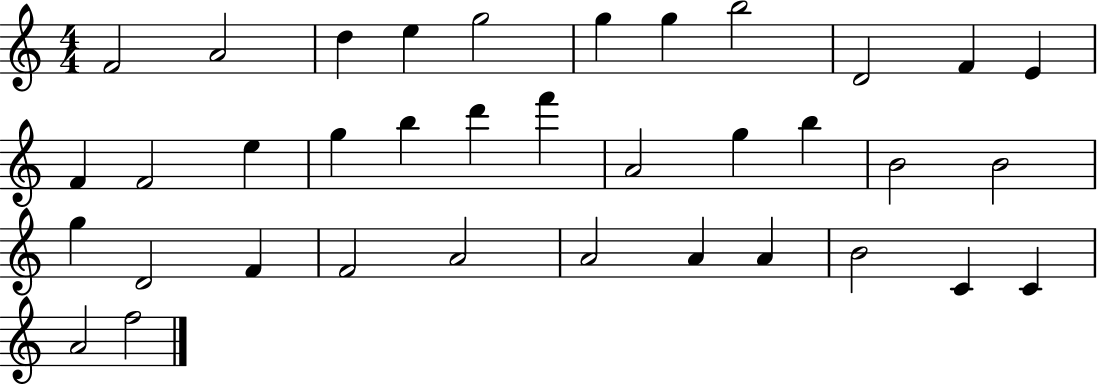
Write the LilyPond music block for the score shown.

{
  \clef treble
  \numericTimeSignature
  \time 4/4
  \key c \major
  f'2 a'2 | d''4 e''4 g''2 | g''4 g''4 b''2 | d'2 f'4 e'4 | \break f'4 f'2 e''4 | g''4 b''4 d'''4 f'''4 | a'2 g''4 b''4 | b'2 b'2 | \break g''4 d'2 f'4 | f'2 a'2 | a'2 a'4 a'4 | b'2 c'4 c'4 | \break a'2 f''2 | \bar "|."
}